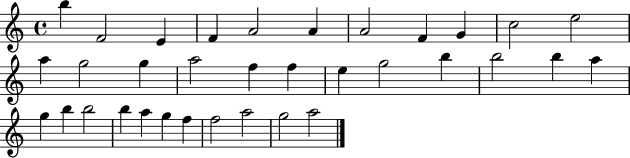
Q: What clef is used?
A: treble